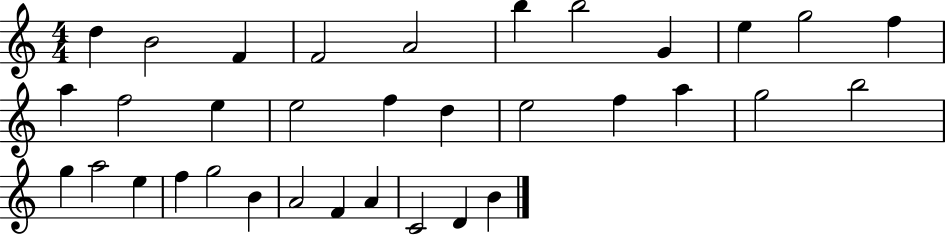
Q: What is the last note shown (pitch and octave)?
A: B4